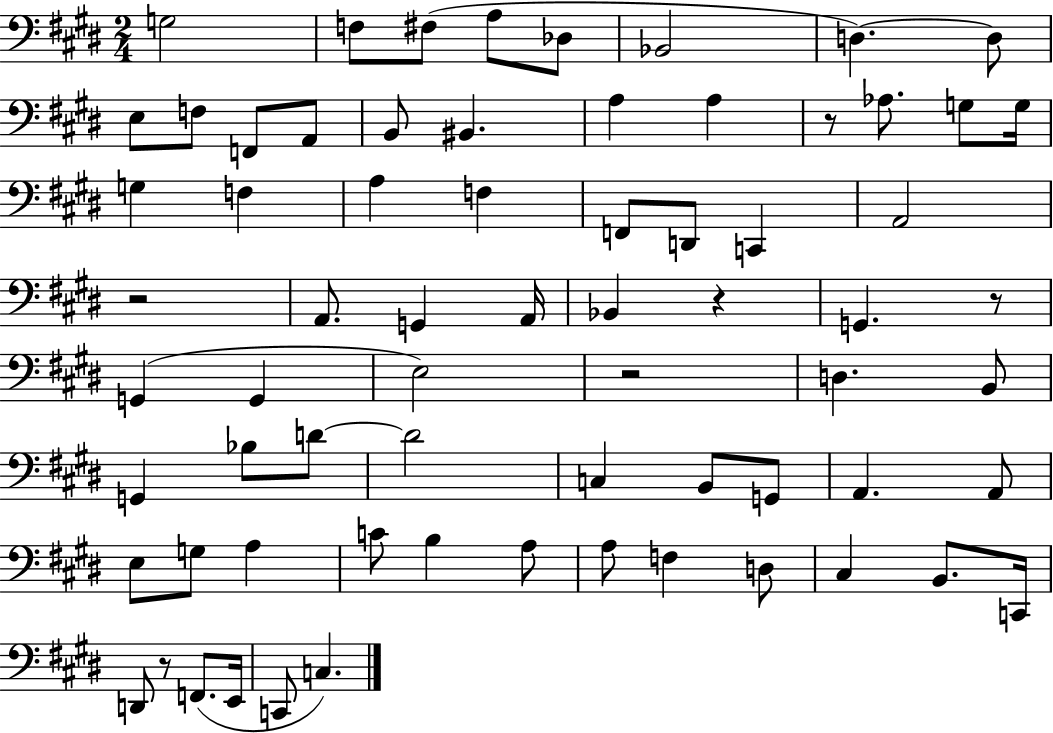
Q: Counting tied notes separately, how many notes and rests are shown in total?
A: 69